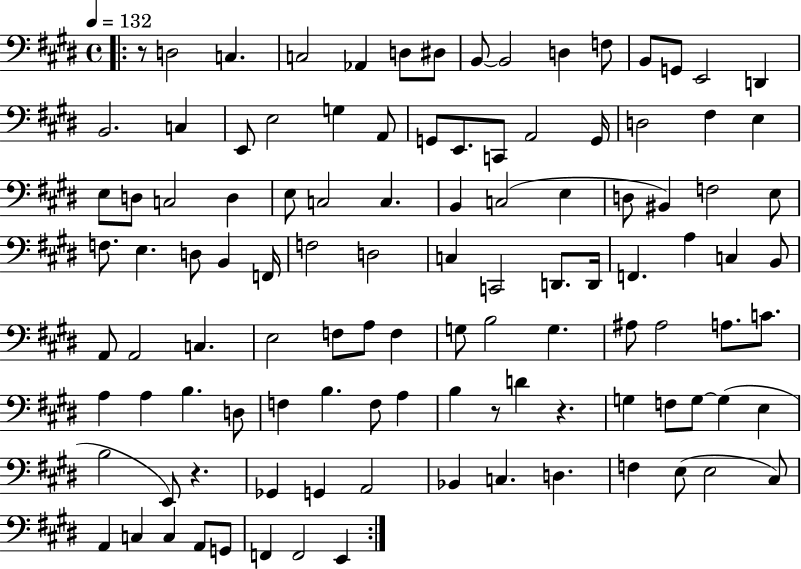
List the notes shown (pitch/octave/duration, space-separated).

R/e D3/h C3/q. C3/h Ab2/q D3/e D#3/e B2/e B2/h D3/q F3/e B2/e G2/e E2/h D2/q B2/h. C3/q E2/e E3/h G3/q A2/e G2/e E2/e. C2/e A2/h G2/s D3/h F#3/q E3/q E3/e D3/e C3/h D3/q E3/e C3/h C3/q. B2/q C3/h E3/q D3/e B#2/q F3/h E3/e F3/e. E3/q. D3/e B2/q F2/s F3/h D3/h C3/q C2/h D2/e. D2/s F2/q. A3/q C3/q B2/e A2/e A2/h C3/q. E3/h F3/e A3/e F3/q G3/e B3/h G3/q. A#3/e A#3/h A3/e. C4/e. A3/q A3/q B3/q. D3/e F3/q B3/q. F3/e A3/q B3/q R/e D4/q R/q. G3/q F3/e G3/e G3/q E3/q B3/h E2/e R/q. Gb2/q G2/q A2/h Bb2/q C3/q. D3/q. F3/q E3/e E3/h C#3/e A2/q C3/q C3/q A2/e G2/e F2/q F2/h E2/q